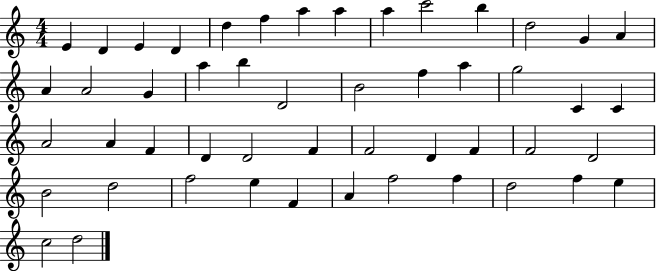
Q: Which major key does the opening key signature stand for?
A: C major